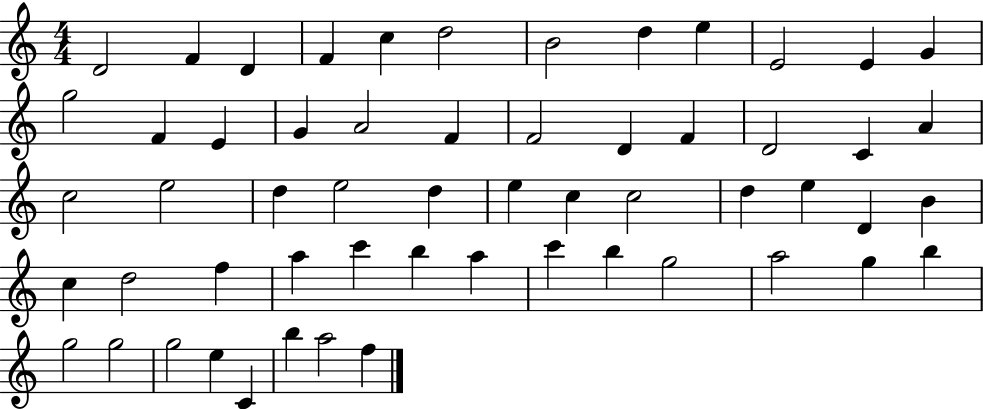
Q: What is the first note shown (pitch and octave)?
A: D4